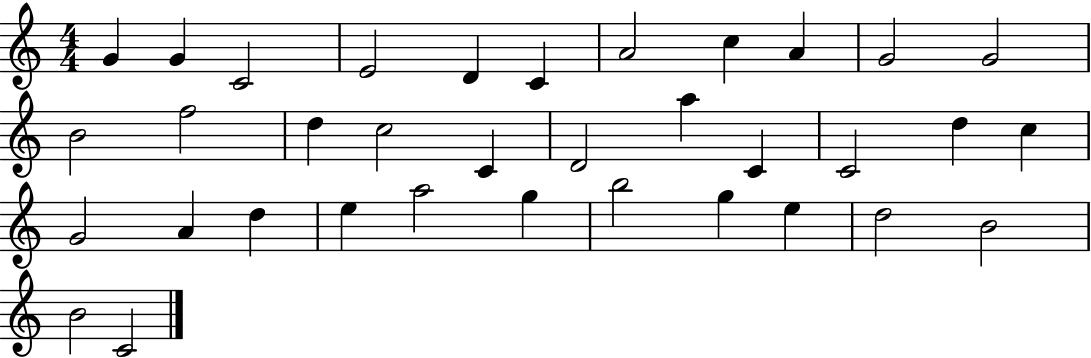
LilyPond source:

{
  \clef treble
  \numericTimeSignature
  \time 4/4
  \key c \major
  g'4 g'4 c'2 | e'2 d'4 c'4 | a'2 c''4 a'4 | g'2 g'2 | \break b'2 f''2 | d''4 c''2 c'4 | d'2 a''4 c'4 | c'2 d''4 c''4 | \break g'2 a'4 d''4 | e''4 a''2 g''4 | b''2 g''4 e''4 | d''2 b'2 | \break b'2 c'2 | \bar "|."
}